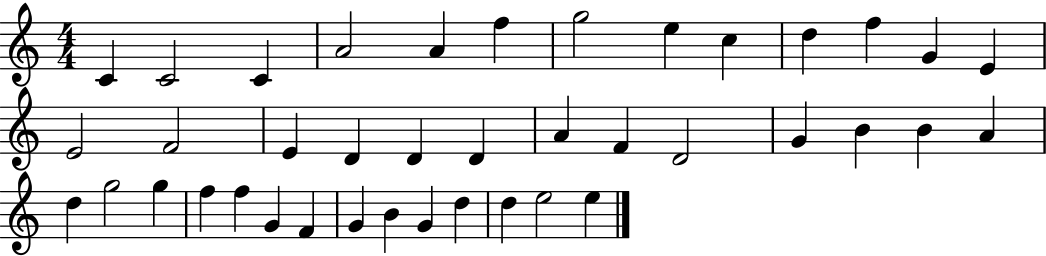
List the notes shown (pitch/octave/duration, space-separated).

C4/q C4/h C4/q A4/h A4/q F5/q G5/h E5/q C5/q D5/q F5/q G4/q E4/q E4/h F4/h E4/q D4/q D4/q D4/q A4/q F4/q D4/h G4/q B4/q B4/q A4/q D5/q G5/h G5/q F5/q F5/q G4/q F4/q G4/q B4/q G4/q D5/q D5/q E5/h E5/q